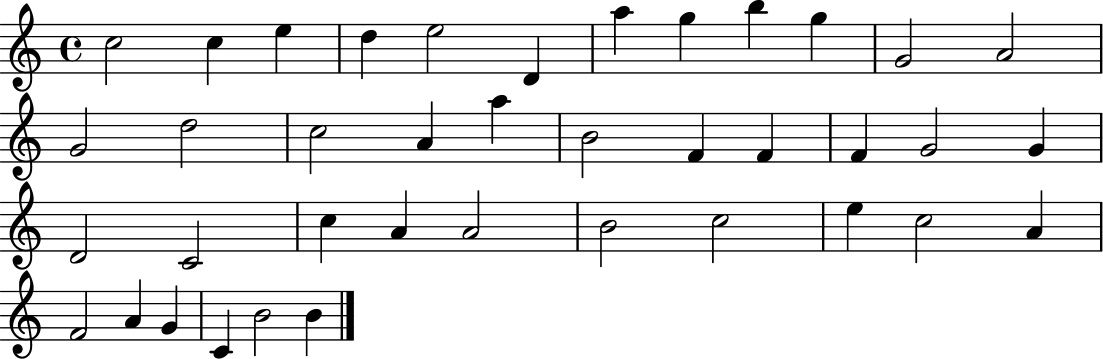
{
  \clef treble
  \time 4/4
  \defaultTimeSignature
  \key c \major
  c''2 c''4 e''4 | d''4 e''2 d'4 | a''4 g''4 b''4 g''4 | g'2 a'2 | \break g'2 d''2 | c''2 a'4 a''4 | b'2 f'4 f'4 | f'4 g'2 g'4 | \break d'2 c'2 | c''4 a'4 a'2 | b'2 c''2 | e''4 c''2 a'4 | \break f'2 a'4 g'4 | c'4 b'2 b'4 | \bar "|."
}